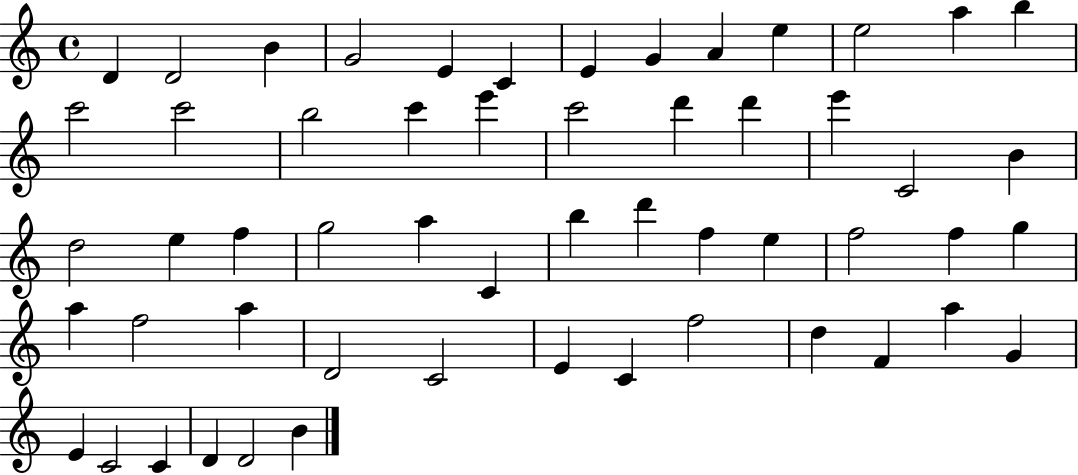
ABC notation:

X:1
T:
M:C
L:1/8
K:C
D2 D4 B2 | G4 E2 C2 | E2 G2 A2 e2 | e4 a2 b2 |
c'4 c'4 | b4 c'2 e'2 | c'4 d'2 d'2 | e'2 C4 B2 |
d4 e2 f2 | g4 a2 C2 | b2 d'2 f2 e2 | f4 f2 g2 |
a2 f4 a2 | D4 C4 | E2 C2 f4 | d2 F2 a2 G2 |
E2 C4 C2 | D2 D4 B2 |]